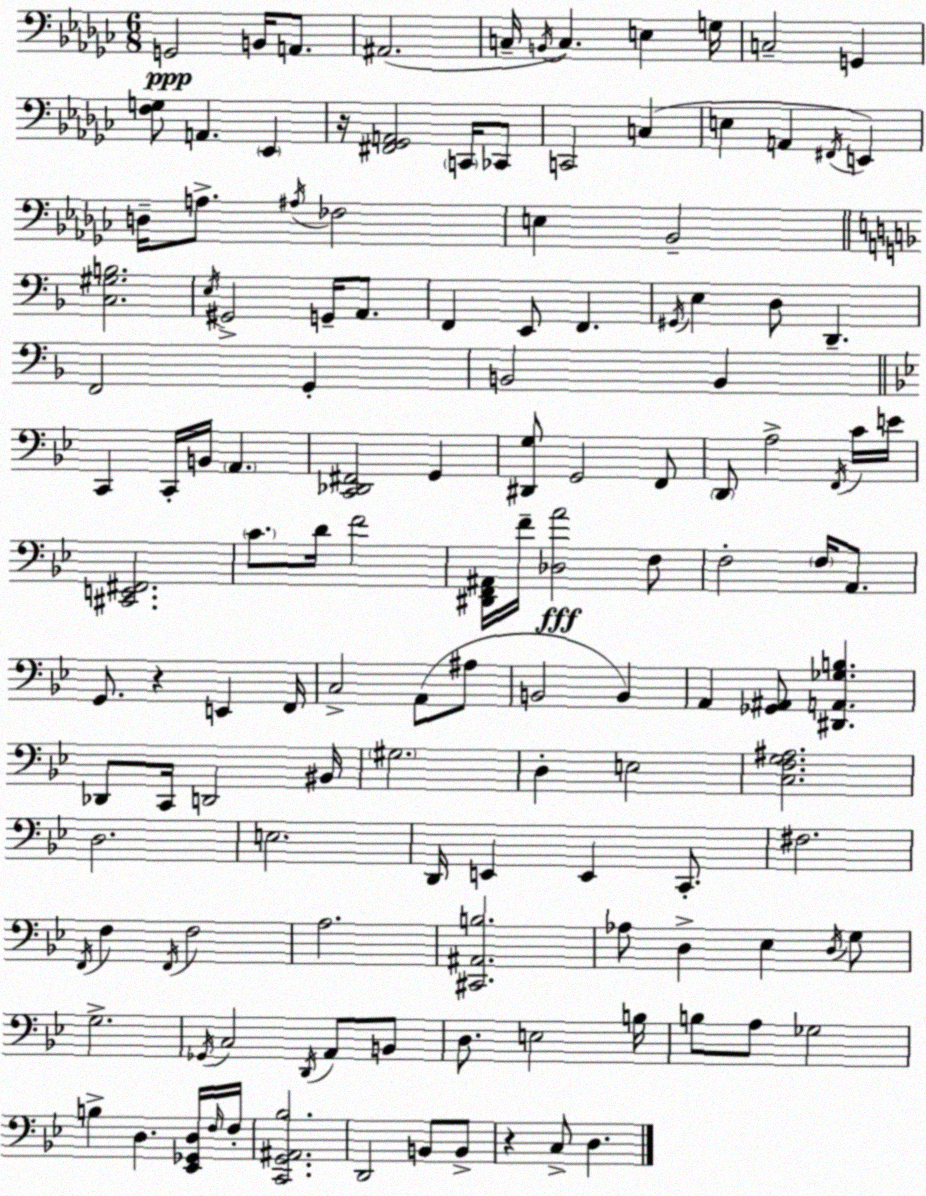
X:1
T:
M:6/8
L:1/8
K:Ebm clef=bass
!ppp!=G,,4 =B,,/2 =A,,3/2 | (^A,,6 | !tenuto!=C,/2 {/=B,,/2} =C,3) =E,2 =G,/2 | !tenuto!=C,4 =G,,2 |
[F,=G,] =A,,3 E,,2 | z/2 [^F,,G,,=A,,]4 =C,,/2 _C,, | =C,,4 (=C,2 | =E,2 =A,,2 {/^F,,/2} =E,,2) |
!tenuto!=D,/2 !accent!=A,3/2 {/^A,/2} _F,4 | =E,2 !tenuto!B,,4 ||
K:F clef=bass
[C,^G,=B,]6 | {/E,/2} !accent!^G,,4 !tenuto!=G,,/2 A,,3/2 | F,,2 E,, F,,3 | {/^G,,/2} E,2 D, !tenuto!D,,3 |
F,,4 .G,,2 | =B,,4 =B,,2 ||
K:Bb clef=bass
C,,2 .C,,/2 =B,,/2 A,,3 | [C,,_D,,^F,,]4 G,,2 | [^D,,G,] G,,4 F,, | D,, !accent!A,4 {/F,,/2} C/2 =E/2 |
[^C,,=E,,^F,,]6 | C3/2 D/2 F4 | [^D,,F,,^A,,]/2 !tenuto!F/2 !fff![_D,=A]4 F, | .F,4 F,/2 A,,3/2 |
G,,3/2 z2 =E,,2 F,,/2 | !accent!C,4 (A,, ^A, | =B,,4 =B,,2) | A,,2 [_G,,^A,,] [^D,,=A,,_G,=B,]3 |
_D,, C,,/2 =D,,4 ^B,,/2 | ^G,6 | .D,2 =E,4 | [C,F,G,^A,]6 |
D,6 | =E,6 | D,,/2 =E,,2 =E,,2 .C,,3/2 | ^F,6 |
{/F,,/2} F,2 {/F,,/2} F,4 | A,6 | [^C,,^A,,=B,]6 | _A, !accent!D,2 E,2 {/D,/2} G, |
!accent!G,6 | {/_G,,/2} C,4 {/D,,/2} A,, =B,, | D,3/2 =E,4 =B,/2 | =B, A, _G,4 |
!accent!=B,2 D,3 [E,,_G,,D,]/2 {F,/2} .F,/2 | [C,,G,,^A,,B,]6 | D,,4 =B,, !accent!=B,, | z2 !accent!C, D,3 |]